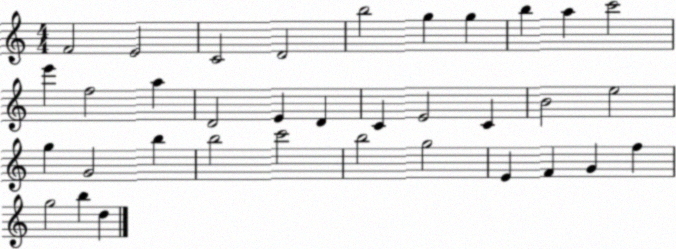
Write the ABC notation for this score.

X:1
T:
M:4/4
L:1/8
K:C
F4 E4 | C4 D4 | b4 g2 g2 | b2 a2 c'4 |
e'2 f4 a2 | D4 E2 D2 | C2 E4 C2 | B4 e4 |
g2 G4 b2 | b4 c'4 | b4 g4 | E2 F2 G2 f2 |
g4 b2 d2 |]